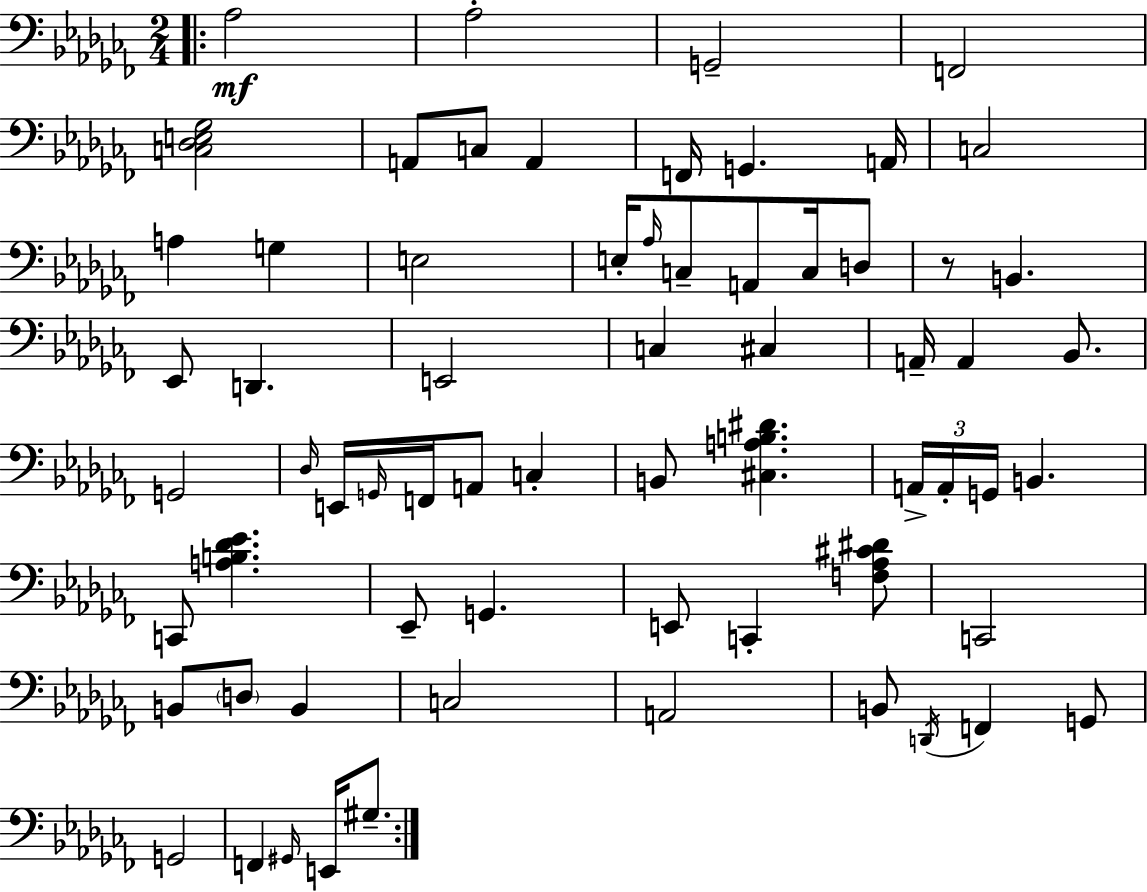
Ab3/h Ab3/h G2/h F2/h [C3,Db3,E3,Gb3]/h A2/e C3/e A2/q F2/s G2/q. A2/s C3/h A3/q G3/q E3/h E3/s {Ab3/s} C3/e A2/e C3/s D3/e R/e B2/q. Eb2/e D2/q. E2/h C3/q C#3/q A2/s A2/q Bb2/e. G2/h {Db3/s} E2/s {G2/s} F2/s A2/e C3/q B2/e [C#3,A3,B3,D#4]/q. 3(A2/s A2/s G2/s) B2/q. C2/e [A3,B3,Db4,Eb4]/q. Eb2/e G2/q. E2/e C2/q [F3,Ab3,C#4,D#4]/e C2/h B2/e D3/e B2/q C3/h A2/h B2/e {D2/s} F2/q G2/e G2/h F2/q {G#2/s} E2/s G#3/e.